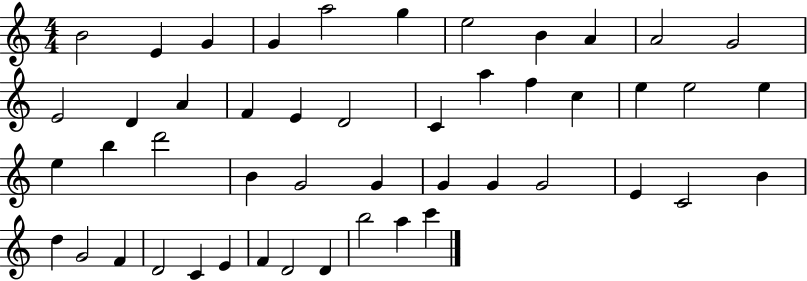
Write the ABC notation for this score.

X:1
T:
M:4/4
L:1/8
K:C
B4 E2 G2 | G2 a4 g2 | e4 B2 A2 | A4 G4 |
E4 D2 A2 | F2 E2 D4 | C2 a2 f2 c2 | e2 e4 e2 |
e2 b2 d'4 | B2 G4 G2 | G2 G2 G4 | E2 C4 B2 |
d2 G4 F2 | D4 C2 E2 | F2 D4 D2 | b4 a2 c'2 |]